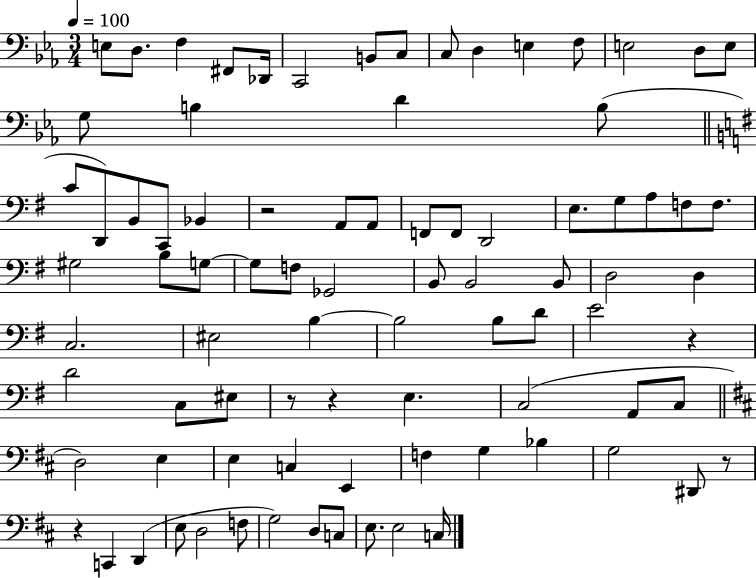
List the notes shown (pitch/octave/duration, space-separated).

E3/e D3/e. F3/q F#2/e Db2/s C2/h B2/e C3/e C3/e D3/q E3/q F3/e E3/h D3/e E3/e G3/e B3/q D4/q B3/e C4/e D2/e B2/e C2/e Bb2/q R/h A2/e A2/e F2/e F2/e D2/h E3/e. G3/e A3/e F3/e F3/e. G#3/h B3/e G3/e G3/e F3/e Gb2/h B2/e B2/h B2/e D3/h D3/q C3/h. E#3/h B3/q B3/h B3/e D4/e E4/h R/q D4/h C3/e E#3/e R/e R/q E3/q. C3/h A2/e C3/e D3/h E3/q E3/q C3/q E2/q F3/q G3/q Bb3/q G3/h D#2/e R/e R/q C2/q D2/q E3/e D3/h F3/e G3/h D3/e C3/e E3/e. E3/h C3/s